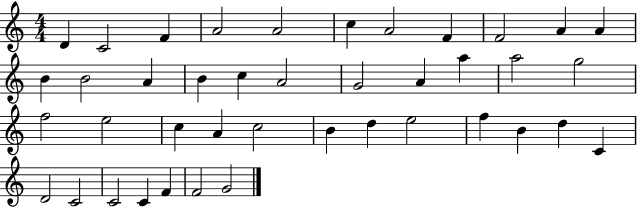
{
  \clef treble
  \numericTimeSignature
  \time 4/4
  \key c \major
  d'4 c'2 f'4 | a'2 a'2 | c''4 a'2 f'4 | f'2 a'4 a'4 | \break b'4 b'2 a'4 | b'4 c''4 a'2 | g'2 a'4 a''4 | a''2 g''2 | \break f''2 e''2 | c''4 a'4 c''2 | b'4 d''4 e''2 | f''4 b'4 d''4 c'4 | \break d'2 c'2 | c'2 c'4 f'4 | f'2 g'2 | \bar "|."
}